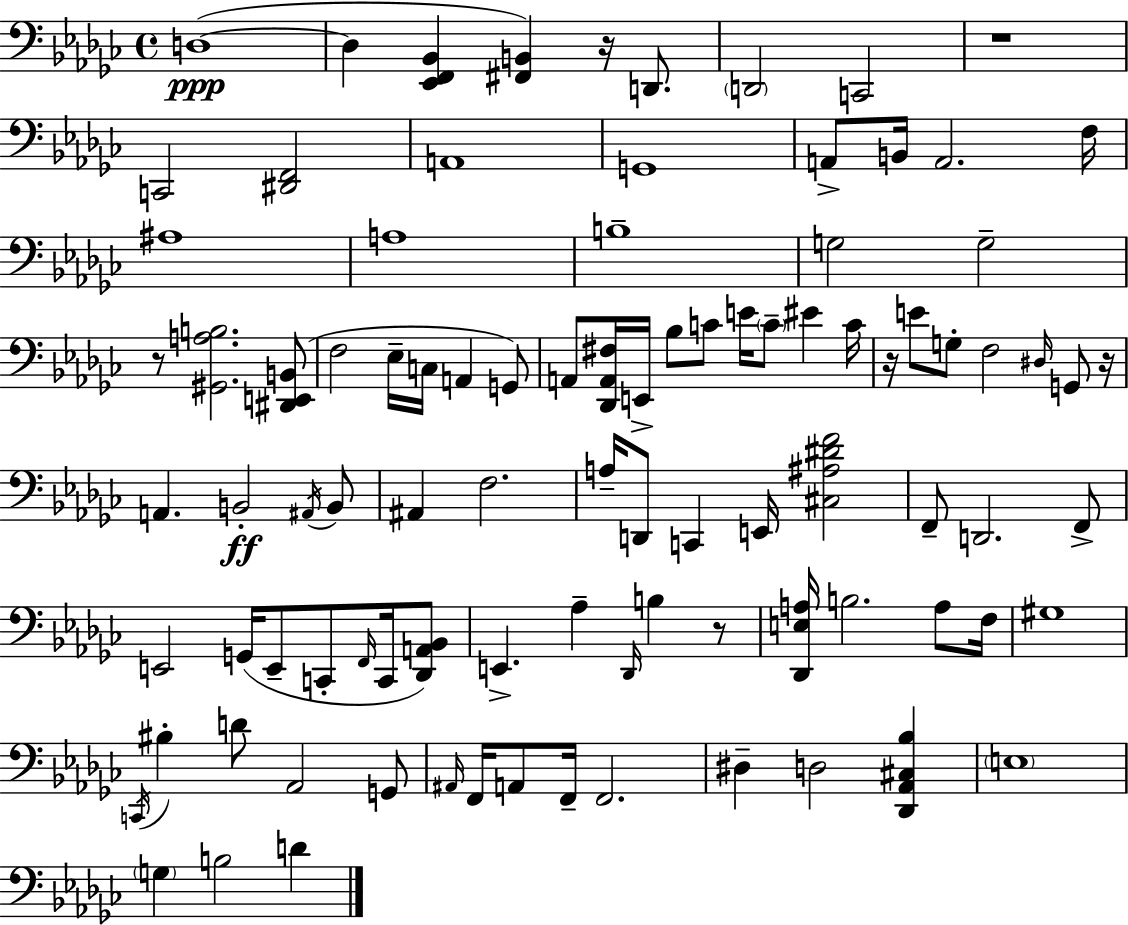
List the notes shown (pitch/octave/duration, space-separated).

D3/w D3/q [Eb2,F2,Bb2]/q [F#2,B2]/q R/s D2/e. D2/h C2/h R/w C2/h [D#2,F2]/h A2/w G2/w A2/e B2/s A2/h. F3/s A#3/w A3/w B3/w G3/h G3/h R/e [G#2,A3,B3]/h. [D#2,E2,B2]/e F3/h Eb3/s C3/s A2/q G2/e A2/e [Db2,A2,F#3]/s E2/s Bb3/e C4/e E4/s C4/e E#4/q C4/s R/s E4/e G3/e F3/h {D#3/s} G2/e R/s A2/q. B2/h {A#2/s} B2/e A#2/q F3/h. A3/s D2/e C2/q E2/s [C#3,A#3,D#4,F4]/h F2/e D2/h. F2/e E2/h G2/s E2/e C2/e {F2/s} C2/s [Db2,A2,Bb2]/e E2/q. Ab3/q {Db2/s} B3/q R/e [Db2,E3,A3]/s B3/h. A3/e F3/s G#3/w {C2/s} B#3/q D4/e Ab2/h G2/e {A#2/s} F2/s A2/e F2/s F2/h. D#3/q D3/h [Db2,Ab2,C#3,Bb3]/q E3/w G3/q B3/h D4/q